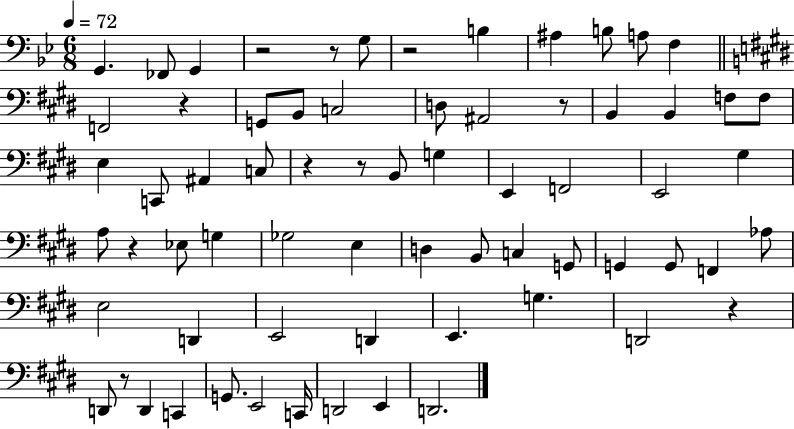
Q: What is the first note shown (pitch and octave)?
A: G2